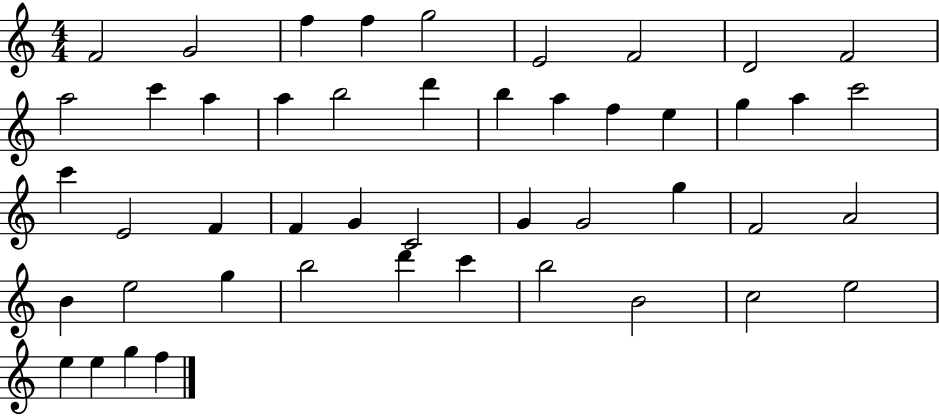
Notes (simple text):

F4/h G4/h F5/q F5/q G5/h E4/h F4/h D4/h F4/h A5/h C6/q A5/q A5/q B5/h D6/q B5/q A5/q F5/q E5/q G5/q A5/q C6/h C6/q E4/h F4/q F4/q G4/q C4/h G4/q G4/h G5/q F4/h A4/h B4/q E5/h G5/q B5/h D6/q C6/q B5/h B4/h C5/h E5/h E5/q E5/q G5/q F5/q